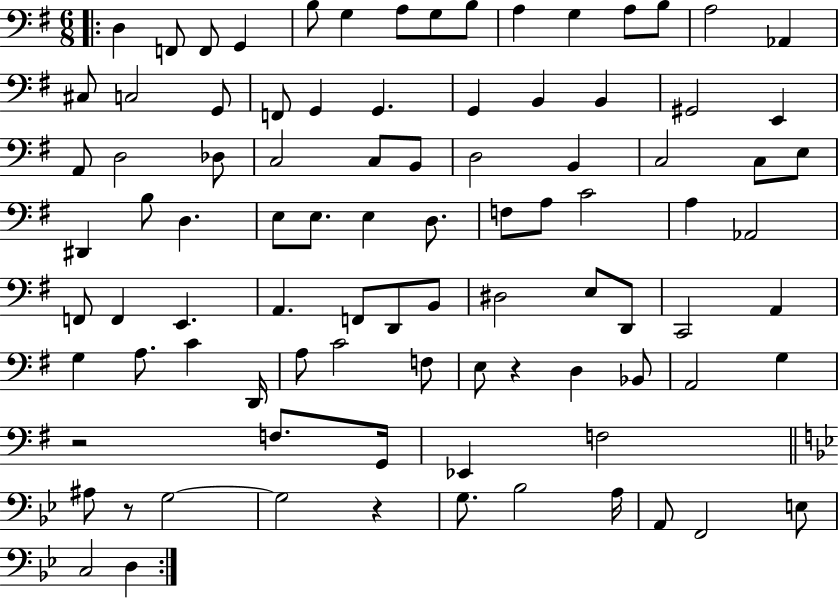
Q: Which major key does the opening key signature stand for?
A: G major